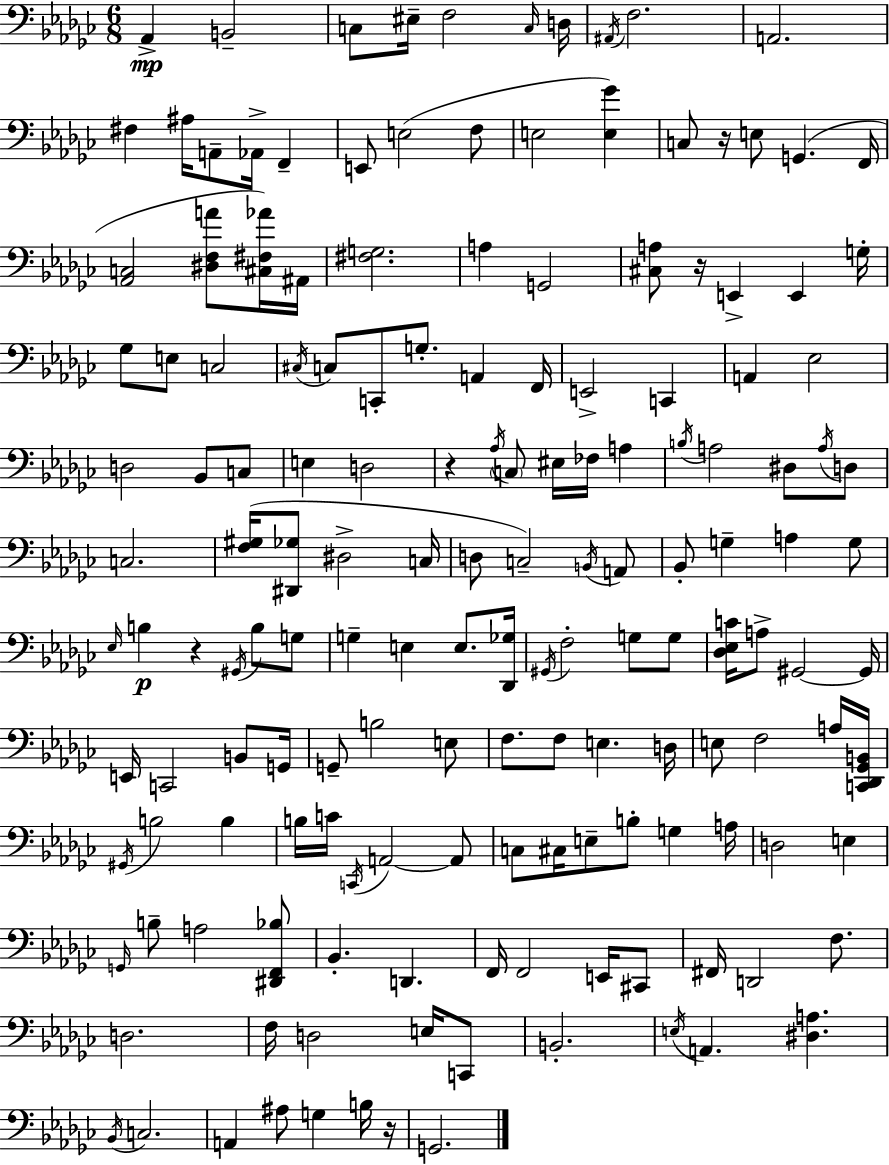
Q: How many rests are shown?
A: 5